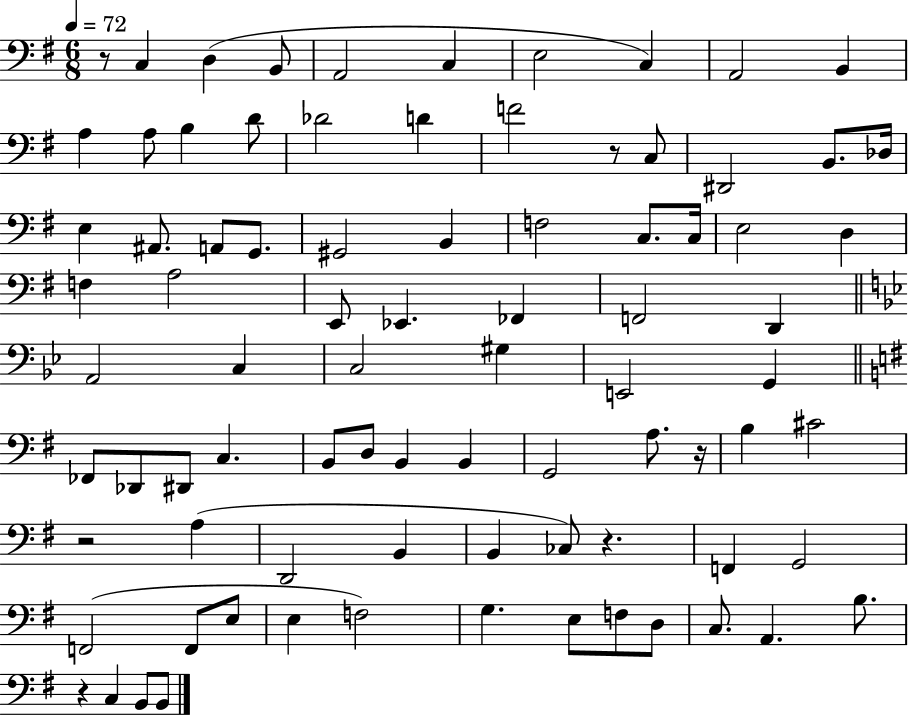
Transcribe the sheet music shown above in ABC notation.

X:1
T:
M:6/8
L:1/8
Q:1/4=72
K:G clef=bass
z C,2 (D,2 B,, | A,,4 C,2 | E,4 C,2) | A,,4 B,,2 |
A,2 A, B,2 D | _D4 =D2 | =F4 z C, | ^D,,4 B,,3/2 _D,/2 |
E,2 ^A,,3/2 =A,, G,,3/2 | ^G,,4 B,,2 | =F,4 C,3/2 C,/2 | E,4 D,2 |
=F,2 A,4 | E,, _E,,3 _F,,2 | =F,,4 D,,2 ||
K:Gm clef=bass
A,,4 C,2 | C,4 ^G,2 | =E,,4 G,,2 ||
K:G clef=bass
_F,, _D,, ^D,, C,3 | B,, D, B,,2 B,,2 | G,,4 A,3/2 z/2 | B,2 ^C4 |
z4 (A,2 | D,,4 B,,2 | B,,2 _C,) z3 | =F,,2 G,,4 |
(=F,,4 =F,, E, | E,2 =F,4) | G,3 E, =F, D, | C,3/2 A,,3 B,3/2 |
z2 C,2 B,, B,, |]